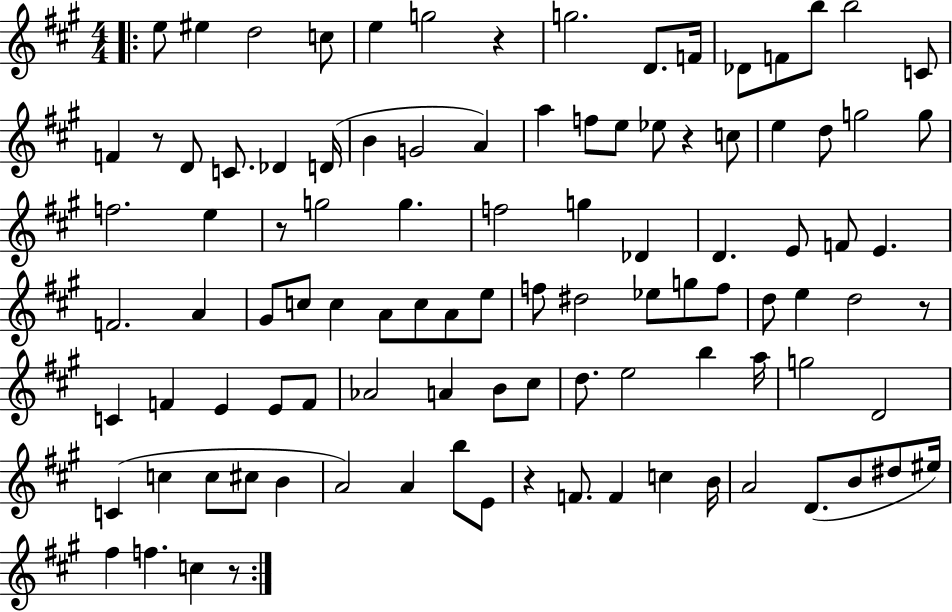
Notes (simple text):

E5/e E#5/q D5/h C5/e E5/q G5/h R/q G5/h. D4/e. F4/s Db4/e F4/e B5/e B5/h C4/e F4/q R/e D4/e C4/e. Db4/q D4/s B4/q G4/h A4/q A5/q F5/e E5/e Eb5/e R/q C5/e E5/q D5/e G5/h G5/e F5/h. E5/q R/e G5/h G5/q. F5/h G5/q Db4/q D4/q. E4/e F4/e E4/q. F4/h. A4/q G#4/e C5/e C5/q A4/e C5/e A4/e E5/e F5/e D#5/h Eb5/e G5/e F5/e D5/e E5/q D5/h R/e C4/q F4/q E4/q E4/e F4/e Ab4/h A4/q B4/e C#5/e D5/e. E5/h B5/q A5/s G5/h D4/h C4/q C5/q C5/e C#5/e B4/q A4/h A4/q B5/e E4/e R/q F4/e. F4/q C5/q B4/s A4/h D4/e. B4/e D#5/e E#5/s F#5/q F5/q. C5/q R/e